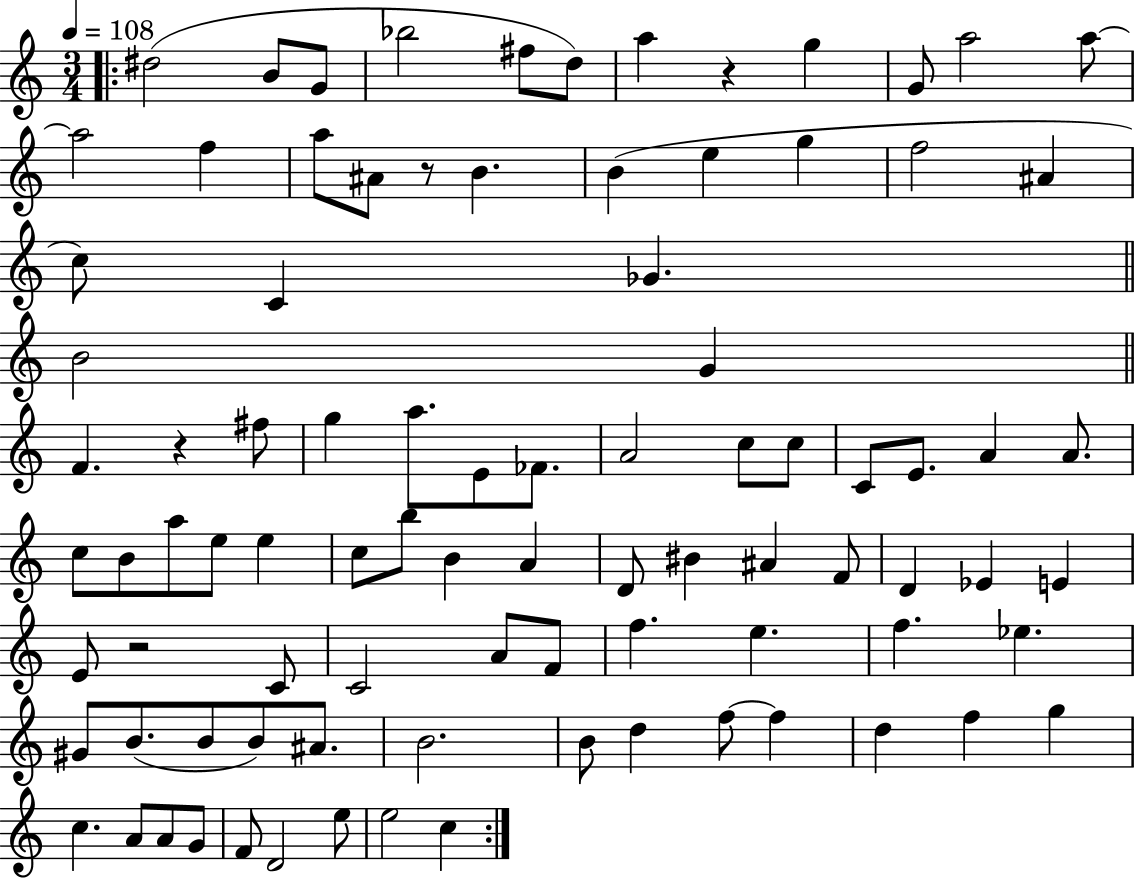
D#5/h B4/e G4/e Bb5/h F#5/e D5/e A5/q R/q G5/q G4/e A5/h A5/e A5/h F5/q A5/e A#4/e R/e B4/q. B4/q E5/q G5/q F5/h A#4/q C5/e C4/q Gb4/q. B4/h G4/q F4/q. R/q F#5/e G5/q A5/e. E4/e Fb4/e. A4/h C5/e C5/e C4/e E4/e. A4/q A4/e. C5/e B4/e A5/e E5/e E5/q C5/e B5/e B4/q A4/q D4/e B#4/q A#4/q F4/e D4/q Eb4/q E4/q E4/e R/h C4/e C4/h A4/e F4/e F5/q. E5/q. F5/q. Eb5/q. G#4/e B4/e. B4/e B4/e A#4/e. B4/h. B4/e D5/q F5/e F5/q D5/q F5/q G5/q C5/q. A4/e A4/e G4/e F4/e D4/h E5/e E5/h C5/q